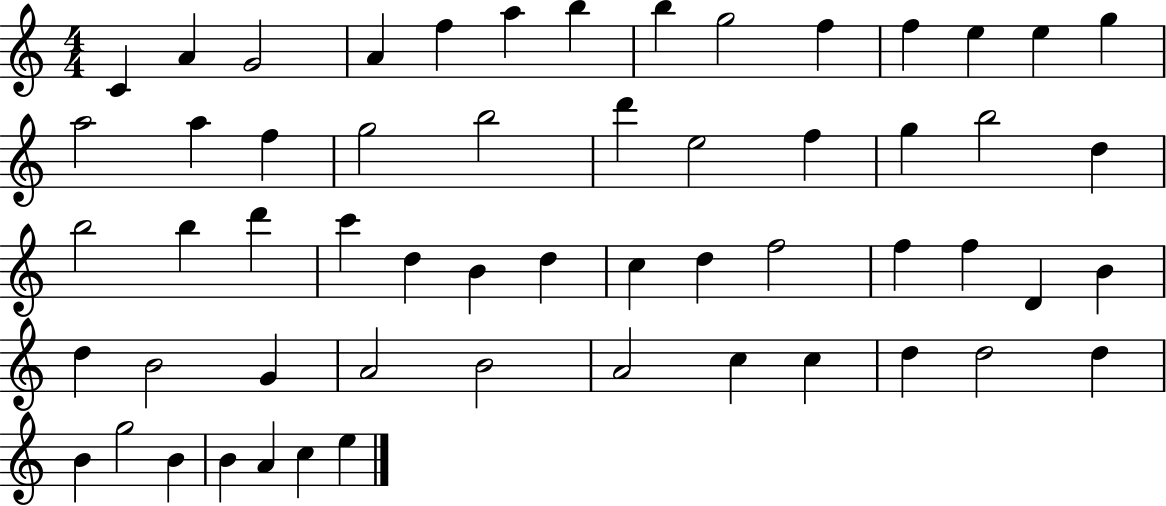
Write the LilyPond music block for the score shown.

{
  \clef treble
  \numericTimeSignature
  \time 4/4
  \key c \major
  c'4 a'4 g'2 | a'4 f''4 a''4 b''4 | b''4 g''2 f''4 | f''4 e''4 e''4 g''4 | \break a''2 a''4 f''4 | g''2 b''2 | d'''4 e''2 f''4 | g''4 b''2 d''4 | \break b''2 b''4 d'''4 | c'''4 d''4 b'4 d''4 | c''4 d''4 f''2 | f''4 f''4 d'4 b'4 | \break d''4 b'2 g'4 | a'2 b'2 | a'2 c''4 c''4 | d''4 d''2 d''4 | \break b'4 g''2 b'4 | b'4 a'4 c''4 e''4 | \bar "|."
}